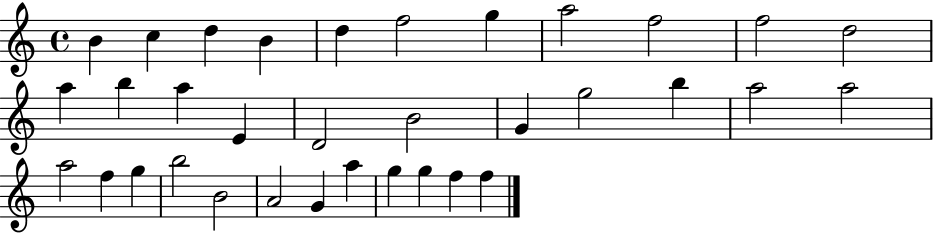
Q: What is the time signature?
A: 4/4